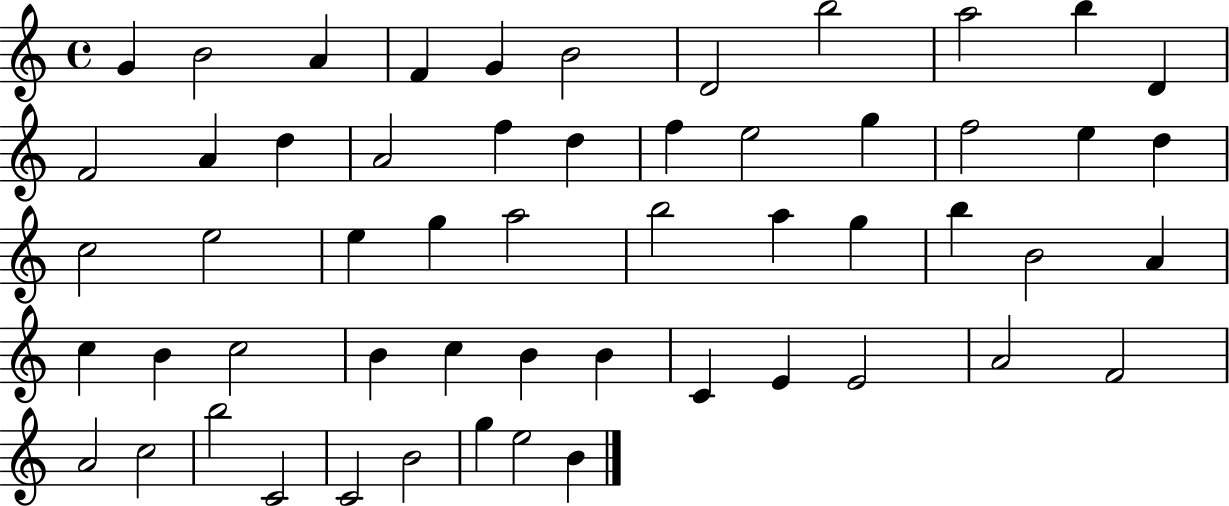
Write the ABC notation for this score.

X:1
T:
M:C
L:1/8
K:C
G2 B4 A2 | F2 G2 B4 | D4 b4 | a4 b2 D2 |
F4 A2 d2 | A4 f2 d2 | f2 e4 g2 | f4 e2 d2 |
c4 e4 | e2 g2 a4 | b4 a2 g2 | b2 B4 A2 |
c2 B2 c4 | B2 c2 B2 B2 | C2 E2 E4 | A4 F4 |
A4 c4 | b4 C4 | C4 B4 | g2 e4 B2 |]